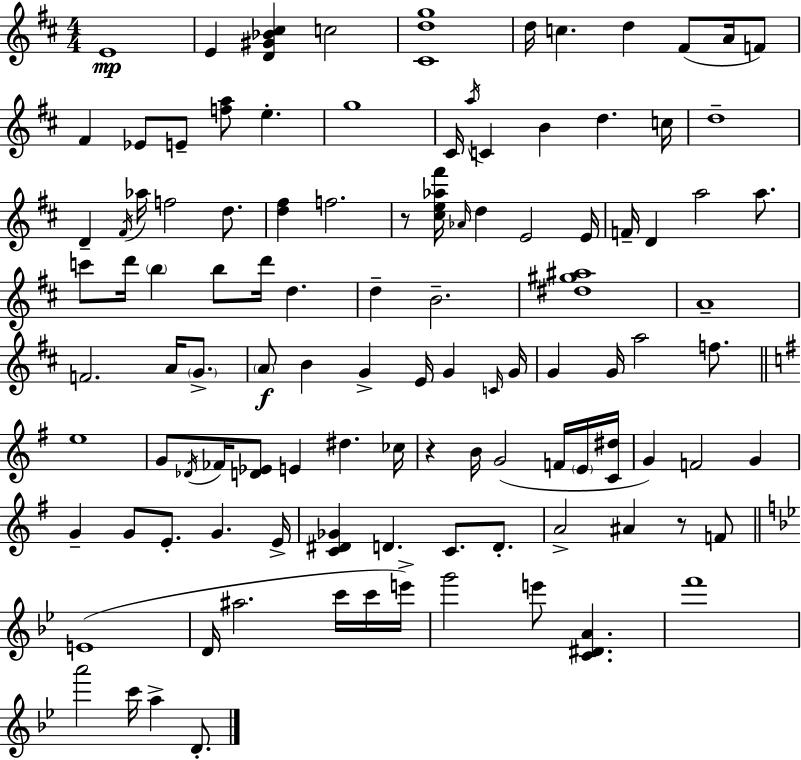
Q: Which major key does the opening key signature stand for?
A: D major